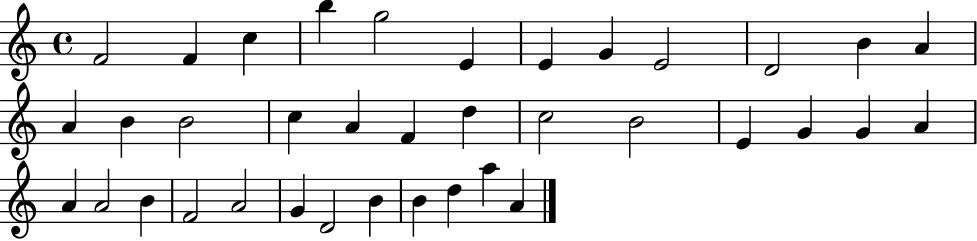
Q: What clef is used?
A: treble